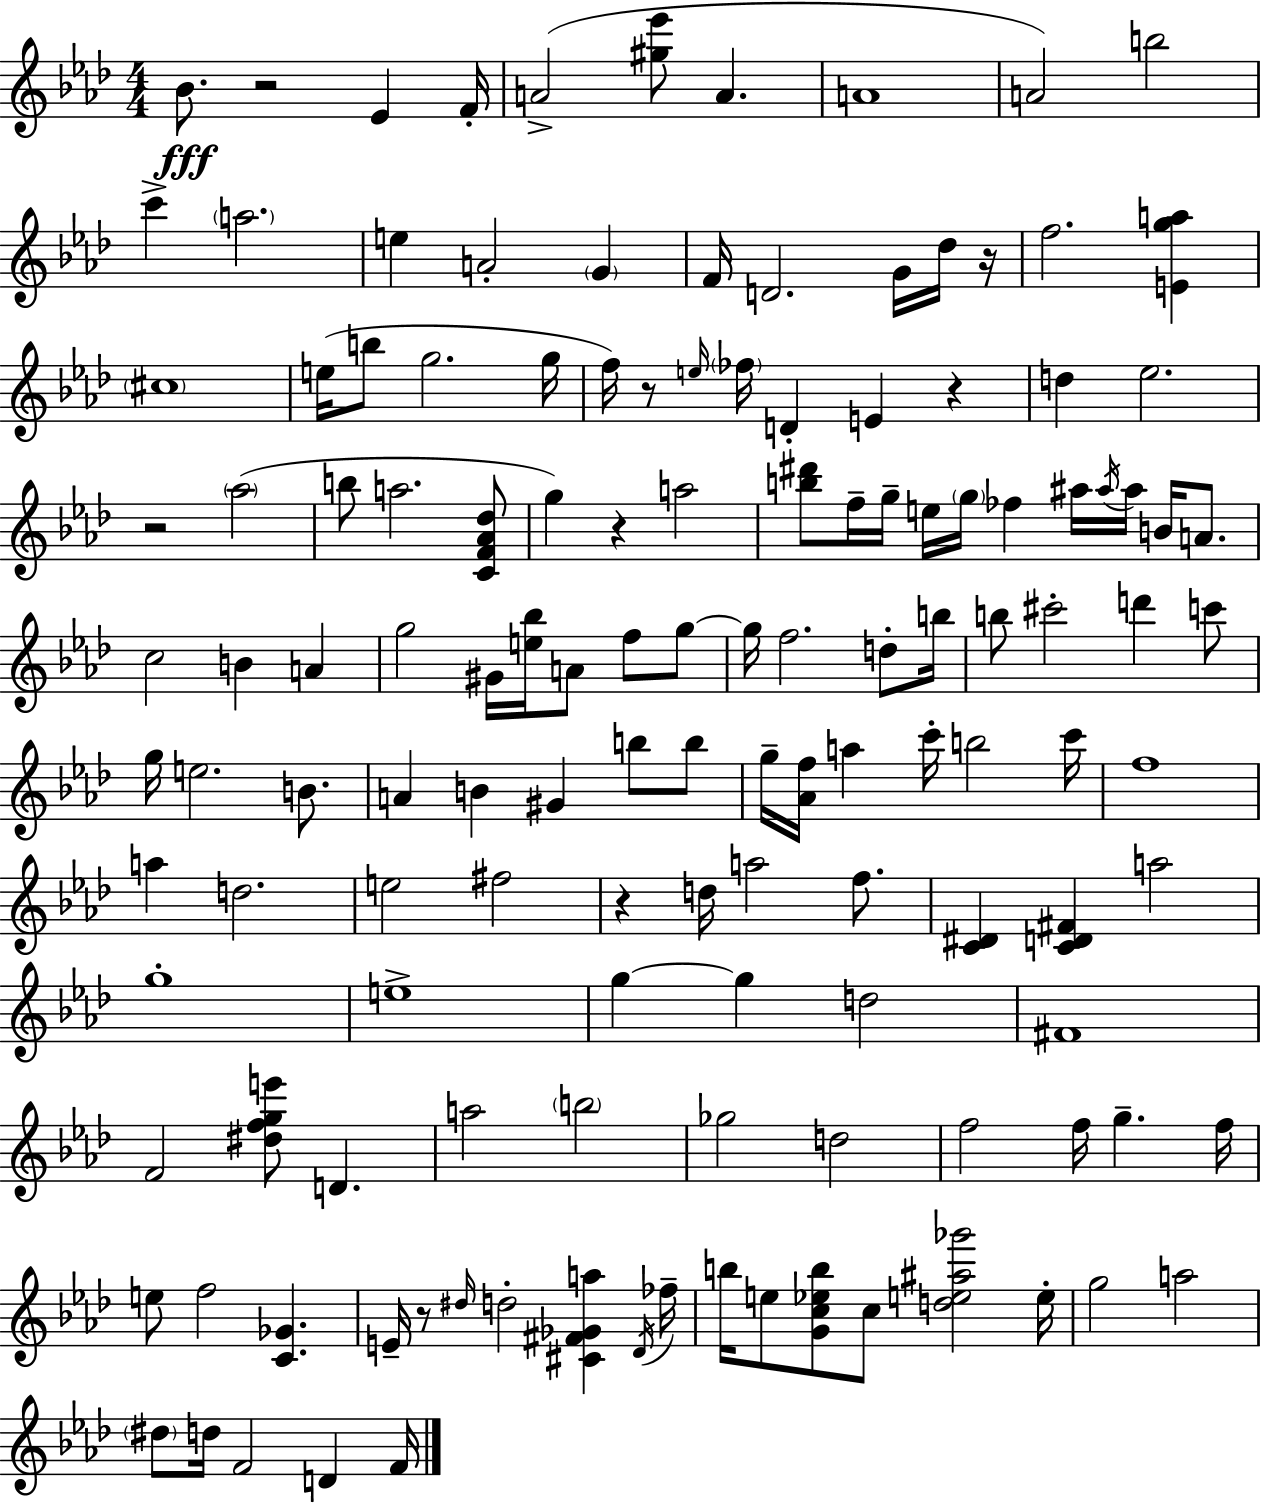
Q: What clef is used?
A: treble